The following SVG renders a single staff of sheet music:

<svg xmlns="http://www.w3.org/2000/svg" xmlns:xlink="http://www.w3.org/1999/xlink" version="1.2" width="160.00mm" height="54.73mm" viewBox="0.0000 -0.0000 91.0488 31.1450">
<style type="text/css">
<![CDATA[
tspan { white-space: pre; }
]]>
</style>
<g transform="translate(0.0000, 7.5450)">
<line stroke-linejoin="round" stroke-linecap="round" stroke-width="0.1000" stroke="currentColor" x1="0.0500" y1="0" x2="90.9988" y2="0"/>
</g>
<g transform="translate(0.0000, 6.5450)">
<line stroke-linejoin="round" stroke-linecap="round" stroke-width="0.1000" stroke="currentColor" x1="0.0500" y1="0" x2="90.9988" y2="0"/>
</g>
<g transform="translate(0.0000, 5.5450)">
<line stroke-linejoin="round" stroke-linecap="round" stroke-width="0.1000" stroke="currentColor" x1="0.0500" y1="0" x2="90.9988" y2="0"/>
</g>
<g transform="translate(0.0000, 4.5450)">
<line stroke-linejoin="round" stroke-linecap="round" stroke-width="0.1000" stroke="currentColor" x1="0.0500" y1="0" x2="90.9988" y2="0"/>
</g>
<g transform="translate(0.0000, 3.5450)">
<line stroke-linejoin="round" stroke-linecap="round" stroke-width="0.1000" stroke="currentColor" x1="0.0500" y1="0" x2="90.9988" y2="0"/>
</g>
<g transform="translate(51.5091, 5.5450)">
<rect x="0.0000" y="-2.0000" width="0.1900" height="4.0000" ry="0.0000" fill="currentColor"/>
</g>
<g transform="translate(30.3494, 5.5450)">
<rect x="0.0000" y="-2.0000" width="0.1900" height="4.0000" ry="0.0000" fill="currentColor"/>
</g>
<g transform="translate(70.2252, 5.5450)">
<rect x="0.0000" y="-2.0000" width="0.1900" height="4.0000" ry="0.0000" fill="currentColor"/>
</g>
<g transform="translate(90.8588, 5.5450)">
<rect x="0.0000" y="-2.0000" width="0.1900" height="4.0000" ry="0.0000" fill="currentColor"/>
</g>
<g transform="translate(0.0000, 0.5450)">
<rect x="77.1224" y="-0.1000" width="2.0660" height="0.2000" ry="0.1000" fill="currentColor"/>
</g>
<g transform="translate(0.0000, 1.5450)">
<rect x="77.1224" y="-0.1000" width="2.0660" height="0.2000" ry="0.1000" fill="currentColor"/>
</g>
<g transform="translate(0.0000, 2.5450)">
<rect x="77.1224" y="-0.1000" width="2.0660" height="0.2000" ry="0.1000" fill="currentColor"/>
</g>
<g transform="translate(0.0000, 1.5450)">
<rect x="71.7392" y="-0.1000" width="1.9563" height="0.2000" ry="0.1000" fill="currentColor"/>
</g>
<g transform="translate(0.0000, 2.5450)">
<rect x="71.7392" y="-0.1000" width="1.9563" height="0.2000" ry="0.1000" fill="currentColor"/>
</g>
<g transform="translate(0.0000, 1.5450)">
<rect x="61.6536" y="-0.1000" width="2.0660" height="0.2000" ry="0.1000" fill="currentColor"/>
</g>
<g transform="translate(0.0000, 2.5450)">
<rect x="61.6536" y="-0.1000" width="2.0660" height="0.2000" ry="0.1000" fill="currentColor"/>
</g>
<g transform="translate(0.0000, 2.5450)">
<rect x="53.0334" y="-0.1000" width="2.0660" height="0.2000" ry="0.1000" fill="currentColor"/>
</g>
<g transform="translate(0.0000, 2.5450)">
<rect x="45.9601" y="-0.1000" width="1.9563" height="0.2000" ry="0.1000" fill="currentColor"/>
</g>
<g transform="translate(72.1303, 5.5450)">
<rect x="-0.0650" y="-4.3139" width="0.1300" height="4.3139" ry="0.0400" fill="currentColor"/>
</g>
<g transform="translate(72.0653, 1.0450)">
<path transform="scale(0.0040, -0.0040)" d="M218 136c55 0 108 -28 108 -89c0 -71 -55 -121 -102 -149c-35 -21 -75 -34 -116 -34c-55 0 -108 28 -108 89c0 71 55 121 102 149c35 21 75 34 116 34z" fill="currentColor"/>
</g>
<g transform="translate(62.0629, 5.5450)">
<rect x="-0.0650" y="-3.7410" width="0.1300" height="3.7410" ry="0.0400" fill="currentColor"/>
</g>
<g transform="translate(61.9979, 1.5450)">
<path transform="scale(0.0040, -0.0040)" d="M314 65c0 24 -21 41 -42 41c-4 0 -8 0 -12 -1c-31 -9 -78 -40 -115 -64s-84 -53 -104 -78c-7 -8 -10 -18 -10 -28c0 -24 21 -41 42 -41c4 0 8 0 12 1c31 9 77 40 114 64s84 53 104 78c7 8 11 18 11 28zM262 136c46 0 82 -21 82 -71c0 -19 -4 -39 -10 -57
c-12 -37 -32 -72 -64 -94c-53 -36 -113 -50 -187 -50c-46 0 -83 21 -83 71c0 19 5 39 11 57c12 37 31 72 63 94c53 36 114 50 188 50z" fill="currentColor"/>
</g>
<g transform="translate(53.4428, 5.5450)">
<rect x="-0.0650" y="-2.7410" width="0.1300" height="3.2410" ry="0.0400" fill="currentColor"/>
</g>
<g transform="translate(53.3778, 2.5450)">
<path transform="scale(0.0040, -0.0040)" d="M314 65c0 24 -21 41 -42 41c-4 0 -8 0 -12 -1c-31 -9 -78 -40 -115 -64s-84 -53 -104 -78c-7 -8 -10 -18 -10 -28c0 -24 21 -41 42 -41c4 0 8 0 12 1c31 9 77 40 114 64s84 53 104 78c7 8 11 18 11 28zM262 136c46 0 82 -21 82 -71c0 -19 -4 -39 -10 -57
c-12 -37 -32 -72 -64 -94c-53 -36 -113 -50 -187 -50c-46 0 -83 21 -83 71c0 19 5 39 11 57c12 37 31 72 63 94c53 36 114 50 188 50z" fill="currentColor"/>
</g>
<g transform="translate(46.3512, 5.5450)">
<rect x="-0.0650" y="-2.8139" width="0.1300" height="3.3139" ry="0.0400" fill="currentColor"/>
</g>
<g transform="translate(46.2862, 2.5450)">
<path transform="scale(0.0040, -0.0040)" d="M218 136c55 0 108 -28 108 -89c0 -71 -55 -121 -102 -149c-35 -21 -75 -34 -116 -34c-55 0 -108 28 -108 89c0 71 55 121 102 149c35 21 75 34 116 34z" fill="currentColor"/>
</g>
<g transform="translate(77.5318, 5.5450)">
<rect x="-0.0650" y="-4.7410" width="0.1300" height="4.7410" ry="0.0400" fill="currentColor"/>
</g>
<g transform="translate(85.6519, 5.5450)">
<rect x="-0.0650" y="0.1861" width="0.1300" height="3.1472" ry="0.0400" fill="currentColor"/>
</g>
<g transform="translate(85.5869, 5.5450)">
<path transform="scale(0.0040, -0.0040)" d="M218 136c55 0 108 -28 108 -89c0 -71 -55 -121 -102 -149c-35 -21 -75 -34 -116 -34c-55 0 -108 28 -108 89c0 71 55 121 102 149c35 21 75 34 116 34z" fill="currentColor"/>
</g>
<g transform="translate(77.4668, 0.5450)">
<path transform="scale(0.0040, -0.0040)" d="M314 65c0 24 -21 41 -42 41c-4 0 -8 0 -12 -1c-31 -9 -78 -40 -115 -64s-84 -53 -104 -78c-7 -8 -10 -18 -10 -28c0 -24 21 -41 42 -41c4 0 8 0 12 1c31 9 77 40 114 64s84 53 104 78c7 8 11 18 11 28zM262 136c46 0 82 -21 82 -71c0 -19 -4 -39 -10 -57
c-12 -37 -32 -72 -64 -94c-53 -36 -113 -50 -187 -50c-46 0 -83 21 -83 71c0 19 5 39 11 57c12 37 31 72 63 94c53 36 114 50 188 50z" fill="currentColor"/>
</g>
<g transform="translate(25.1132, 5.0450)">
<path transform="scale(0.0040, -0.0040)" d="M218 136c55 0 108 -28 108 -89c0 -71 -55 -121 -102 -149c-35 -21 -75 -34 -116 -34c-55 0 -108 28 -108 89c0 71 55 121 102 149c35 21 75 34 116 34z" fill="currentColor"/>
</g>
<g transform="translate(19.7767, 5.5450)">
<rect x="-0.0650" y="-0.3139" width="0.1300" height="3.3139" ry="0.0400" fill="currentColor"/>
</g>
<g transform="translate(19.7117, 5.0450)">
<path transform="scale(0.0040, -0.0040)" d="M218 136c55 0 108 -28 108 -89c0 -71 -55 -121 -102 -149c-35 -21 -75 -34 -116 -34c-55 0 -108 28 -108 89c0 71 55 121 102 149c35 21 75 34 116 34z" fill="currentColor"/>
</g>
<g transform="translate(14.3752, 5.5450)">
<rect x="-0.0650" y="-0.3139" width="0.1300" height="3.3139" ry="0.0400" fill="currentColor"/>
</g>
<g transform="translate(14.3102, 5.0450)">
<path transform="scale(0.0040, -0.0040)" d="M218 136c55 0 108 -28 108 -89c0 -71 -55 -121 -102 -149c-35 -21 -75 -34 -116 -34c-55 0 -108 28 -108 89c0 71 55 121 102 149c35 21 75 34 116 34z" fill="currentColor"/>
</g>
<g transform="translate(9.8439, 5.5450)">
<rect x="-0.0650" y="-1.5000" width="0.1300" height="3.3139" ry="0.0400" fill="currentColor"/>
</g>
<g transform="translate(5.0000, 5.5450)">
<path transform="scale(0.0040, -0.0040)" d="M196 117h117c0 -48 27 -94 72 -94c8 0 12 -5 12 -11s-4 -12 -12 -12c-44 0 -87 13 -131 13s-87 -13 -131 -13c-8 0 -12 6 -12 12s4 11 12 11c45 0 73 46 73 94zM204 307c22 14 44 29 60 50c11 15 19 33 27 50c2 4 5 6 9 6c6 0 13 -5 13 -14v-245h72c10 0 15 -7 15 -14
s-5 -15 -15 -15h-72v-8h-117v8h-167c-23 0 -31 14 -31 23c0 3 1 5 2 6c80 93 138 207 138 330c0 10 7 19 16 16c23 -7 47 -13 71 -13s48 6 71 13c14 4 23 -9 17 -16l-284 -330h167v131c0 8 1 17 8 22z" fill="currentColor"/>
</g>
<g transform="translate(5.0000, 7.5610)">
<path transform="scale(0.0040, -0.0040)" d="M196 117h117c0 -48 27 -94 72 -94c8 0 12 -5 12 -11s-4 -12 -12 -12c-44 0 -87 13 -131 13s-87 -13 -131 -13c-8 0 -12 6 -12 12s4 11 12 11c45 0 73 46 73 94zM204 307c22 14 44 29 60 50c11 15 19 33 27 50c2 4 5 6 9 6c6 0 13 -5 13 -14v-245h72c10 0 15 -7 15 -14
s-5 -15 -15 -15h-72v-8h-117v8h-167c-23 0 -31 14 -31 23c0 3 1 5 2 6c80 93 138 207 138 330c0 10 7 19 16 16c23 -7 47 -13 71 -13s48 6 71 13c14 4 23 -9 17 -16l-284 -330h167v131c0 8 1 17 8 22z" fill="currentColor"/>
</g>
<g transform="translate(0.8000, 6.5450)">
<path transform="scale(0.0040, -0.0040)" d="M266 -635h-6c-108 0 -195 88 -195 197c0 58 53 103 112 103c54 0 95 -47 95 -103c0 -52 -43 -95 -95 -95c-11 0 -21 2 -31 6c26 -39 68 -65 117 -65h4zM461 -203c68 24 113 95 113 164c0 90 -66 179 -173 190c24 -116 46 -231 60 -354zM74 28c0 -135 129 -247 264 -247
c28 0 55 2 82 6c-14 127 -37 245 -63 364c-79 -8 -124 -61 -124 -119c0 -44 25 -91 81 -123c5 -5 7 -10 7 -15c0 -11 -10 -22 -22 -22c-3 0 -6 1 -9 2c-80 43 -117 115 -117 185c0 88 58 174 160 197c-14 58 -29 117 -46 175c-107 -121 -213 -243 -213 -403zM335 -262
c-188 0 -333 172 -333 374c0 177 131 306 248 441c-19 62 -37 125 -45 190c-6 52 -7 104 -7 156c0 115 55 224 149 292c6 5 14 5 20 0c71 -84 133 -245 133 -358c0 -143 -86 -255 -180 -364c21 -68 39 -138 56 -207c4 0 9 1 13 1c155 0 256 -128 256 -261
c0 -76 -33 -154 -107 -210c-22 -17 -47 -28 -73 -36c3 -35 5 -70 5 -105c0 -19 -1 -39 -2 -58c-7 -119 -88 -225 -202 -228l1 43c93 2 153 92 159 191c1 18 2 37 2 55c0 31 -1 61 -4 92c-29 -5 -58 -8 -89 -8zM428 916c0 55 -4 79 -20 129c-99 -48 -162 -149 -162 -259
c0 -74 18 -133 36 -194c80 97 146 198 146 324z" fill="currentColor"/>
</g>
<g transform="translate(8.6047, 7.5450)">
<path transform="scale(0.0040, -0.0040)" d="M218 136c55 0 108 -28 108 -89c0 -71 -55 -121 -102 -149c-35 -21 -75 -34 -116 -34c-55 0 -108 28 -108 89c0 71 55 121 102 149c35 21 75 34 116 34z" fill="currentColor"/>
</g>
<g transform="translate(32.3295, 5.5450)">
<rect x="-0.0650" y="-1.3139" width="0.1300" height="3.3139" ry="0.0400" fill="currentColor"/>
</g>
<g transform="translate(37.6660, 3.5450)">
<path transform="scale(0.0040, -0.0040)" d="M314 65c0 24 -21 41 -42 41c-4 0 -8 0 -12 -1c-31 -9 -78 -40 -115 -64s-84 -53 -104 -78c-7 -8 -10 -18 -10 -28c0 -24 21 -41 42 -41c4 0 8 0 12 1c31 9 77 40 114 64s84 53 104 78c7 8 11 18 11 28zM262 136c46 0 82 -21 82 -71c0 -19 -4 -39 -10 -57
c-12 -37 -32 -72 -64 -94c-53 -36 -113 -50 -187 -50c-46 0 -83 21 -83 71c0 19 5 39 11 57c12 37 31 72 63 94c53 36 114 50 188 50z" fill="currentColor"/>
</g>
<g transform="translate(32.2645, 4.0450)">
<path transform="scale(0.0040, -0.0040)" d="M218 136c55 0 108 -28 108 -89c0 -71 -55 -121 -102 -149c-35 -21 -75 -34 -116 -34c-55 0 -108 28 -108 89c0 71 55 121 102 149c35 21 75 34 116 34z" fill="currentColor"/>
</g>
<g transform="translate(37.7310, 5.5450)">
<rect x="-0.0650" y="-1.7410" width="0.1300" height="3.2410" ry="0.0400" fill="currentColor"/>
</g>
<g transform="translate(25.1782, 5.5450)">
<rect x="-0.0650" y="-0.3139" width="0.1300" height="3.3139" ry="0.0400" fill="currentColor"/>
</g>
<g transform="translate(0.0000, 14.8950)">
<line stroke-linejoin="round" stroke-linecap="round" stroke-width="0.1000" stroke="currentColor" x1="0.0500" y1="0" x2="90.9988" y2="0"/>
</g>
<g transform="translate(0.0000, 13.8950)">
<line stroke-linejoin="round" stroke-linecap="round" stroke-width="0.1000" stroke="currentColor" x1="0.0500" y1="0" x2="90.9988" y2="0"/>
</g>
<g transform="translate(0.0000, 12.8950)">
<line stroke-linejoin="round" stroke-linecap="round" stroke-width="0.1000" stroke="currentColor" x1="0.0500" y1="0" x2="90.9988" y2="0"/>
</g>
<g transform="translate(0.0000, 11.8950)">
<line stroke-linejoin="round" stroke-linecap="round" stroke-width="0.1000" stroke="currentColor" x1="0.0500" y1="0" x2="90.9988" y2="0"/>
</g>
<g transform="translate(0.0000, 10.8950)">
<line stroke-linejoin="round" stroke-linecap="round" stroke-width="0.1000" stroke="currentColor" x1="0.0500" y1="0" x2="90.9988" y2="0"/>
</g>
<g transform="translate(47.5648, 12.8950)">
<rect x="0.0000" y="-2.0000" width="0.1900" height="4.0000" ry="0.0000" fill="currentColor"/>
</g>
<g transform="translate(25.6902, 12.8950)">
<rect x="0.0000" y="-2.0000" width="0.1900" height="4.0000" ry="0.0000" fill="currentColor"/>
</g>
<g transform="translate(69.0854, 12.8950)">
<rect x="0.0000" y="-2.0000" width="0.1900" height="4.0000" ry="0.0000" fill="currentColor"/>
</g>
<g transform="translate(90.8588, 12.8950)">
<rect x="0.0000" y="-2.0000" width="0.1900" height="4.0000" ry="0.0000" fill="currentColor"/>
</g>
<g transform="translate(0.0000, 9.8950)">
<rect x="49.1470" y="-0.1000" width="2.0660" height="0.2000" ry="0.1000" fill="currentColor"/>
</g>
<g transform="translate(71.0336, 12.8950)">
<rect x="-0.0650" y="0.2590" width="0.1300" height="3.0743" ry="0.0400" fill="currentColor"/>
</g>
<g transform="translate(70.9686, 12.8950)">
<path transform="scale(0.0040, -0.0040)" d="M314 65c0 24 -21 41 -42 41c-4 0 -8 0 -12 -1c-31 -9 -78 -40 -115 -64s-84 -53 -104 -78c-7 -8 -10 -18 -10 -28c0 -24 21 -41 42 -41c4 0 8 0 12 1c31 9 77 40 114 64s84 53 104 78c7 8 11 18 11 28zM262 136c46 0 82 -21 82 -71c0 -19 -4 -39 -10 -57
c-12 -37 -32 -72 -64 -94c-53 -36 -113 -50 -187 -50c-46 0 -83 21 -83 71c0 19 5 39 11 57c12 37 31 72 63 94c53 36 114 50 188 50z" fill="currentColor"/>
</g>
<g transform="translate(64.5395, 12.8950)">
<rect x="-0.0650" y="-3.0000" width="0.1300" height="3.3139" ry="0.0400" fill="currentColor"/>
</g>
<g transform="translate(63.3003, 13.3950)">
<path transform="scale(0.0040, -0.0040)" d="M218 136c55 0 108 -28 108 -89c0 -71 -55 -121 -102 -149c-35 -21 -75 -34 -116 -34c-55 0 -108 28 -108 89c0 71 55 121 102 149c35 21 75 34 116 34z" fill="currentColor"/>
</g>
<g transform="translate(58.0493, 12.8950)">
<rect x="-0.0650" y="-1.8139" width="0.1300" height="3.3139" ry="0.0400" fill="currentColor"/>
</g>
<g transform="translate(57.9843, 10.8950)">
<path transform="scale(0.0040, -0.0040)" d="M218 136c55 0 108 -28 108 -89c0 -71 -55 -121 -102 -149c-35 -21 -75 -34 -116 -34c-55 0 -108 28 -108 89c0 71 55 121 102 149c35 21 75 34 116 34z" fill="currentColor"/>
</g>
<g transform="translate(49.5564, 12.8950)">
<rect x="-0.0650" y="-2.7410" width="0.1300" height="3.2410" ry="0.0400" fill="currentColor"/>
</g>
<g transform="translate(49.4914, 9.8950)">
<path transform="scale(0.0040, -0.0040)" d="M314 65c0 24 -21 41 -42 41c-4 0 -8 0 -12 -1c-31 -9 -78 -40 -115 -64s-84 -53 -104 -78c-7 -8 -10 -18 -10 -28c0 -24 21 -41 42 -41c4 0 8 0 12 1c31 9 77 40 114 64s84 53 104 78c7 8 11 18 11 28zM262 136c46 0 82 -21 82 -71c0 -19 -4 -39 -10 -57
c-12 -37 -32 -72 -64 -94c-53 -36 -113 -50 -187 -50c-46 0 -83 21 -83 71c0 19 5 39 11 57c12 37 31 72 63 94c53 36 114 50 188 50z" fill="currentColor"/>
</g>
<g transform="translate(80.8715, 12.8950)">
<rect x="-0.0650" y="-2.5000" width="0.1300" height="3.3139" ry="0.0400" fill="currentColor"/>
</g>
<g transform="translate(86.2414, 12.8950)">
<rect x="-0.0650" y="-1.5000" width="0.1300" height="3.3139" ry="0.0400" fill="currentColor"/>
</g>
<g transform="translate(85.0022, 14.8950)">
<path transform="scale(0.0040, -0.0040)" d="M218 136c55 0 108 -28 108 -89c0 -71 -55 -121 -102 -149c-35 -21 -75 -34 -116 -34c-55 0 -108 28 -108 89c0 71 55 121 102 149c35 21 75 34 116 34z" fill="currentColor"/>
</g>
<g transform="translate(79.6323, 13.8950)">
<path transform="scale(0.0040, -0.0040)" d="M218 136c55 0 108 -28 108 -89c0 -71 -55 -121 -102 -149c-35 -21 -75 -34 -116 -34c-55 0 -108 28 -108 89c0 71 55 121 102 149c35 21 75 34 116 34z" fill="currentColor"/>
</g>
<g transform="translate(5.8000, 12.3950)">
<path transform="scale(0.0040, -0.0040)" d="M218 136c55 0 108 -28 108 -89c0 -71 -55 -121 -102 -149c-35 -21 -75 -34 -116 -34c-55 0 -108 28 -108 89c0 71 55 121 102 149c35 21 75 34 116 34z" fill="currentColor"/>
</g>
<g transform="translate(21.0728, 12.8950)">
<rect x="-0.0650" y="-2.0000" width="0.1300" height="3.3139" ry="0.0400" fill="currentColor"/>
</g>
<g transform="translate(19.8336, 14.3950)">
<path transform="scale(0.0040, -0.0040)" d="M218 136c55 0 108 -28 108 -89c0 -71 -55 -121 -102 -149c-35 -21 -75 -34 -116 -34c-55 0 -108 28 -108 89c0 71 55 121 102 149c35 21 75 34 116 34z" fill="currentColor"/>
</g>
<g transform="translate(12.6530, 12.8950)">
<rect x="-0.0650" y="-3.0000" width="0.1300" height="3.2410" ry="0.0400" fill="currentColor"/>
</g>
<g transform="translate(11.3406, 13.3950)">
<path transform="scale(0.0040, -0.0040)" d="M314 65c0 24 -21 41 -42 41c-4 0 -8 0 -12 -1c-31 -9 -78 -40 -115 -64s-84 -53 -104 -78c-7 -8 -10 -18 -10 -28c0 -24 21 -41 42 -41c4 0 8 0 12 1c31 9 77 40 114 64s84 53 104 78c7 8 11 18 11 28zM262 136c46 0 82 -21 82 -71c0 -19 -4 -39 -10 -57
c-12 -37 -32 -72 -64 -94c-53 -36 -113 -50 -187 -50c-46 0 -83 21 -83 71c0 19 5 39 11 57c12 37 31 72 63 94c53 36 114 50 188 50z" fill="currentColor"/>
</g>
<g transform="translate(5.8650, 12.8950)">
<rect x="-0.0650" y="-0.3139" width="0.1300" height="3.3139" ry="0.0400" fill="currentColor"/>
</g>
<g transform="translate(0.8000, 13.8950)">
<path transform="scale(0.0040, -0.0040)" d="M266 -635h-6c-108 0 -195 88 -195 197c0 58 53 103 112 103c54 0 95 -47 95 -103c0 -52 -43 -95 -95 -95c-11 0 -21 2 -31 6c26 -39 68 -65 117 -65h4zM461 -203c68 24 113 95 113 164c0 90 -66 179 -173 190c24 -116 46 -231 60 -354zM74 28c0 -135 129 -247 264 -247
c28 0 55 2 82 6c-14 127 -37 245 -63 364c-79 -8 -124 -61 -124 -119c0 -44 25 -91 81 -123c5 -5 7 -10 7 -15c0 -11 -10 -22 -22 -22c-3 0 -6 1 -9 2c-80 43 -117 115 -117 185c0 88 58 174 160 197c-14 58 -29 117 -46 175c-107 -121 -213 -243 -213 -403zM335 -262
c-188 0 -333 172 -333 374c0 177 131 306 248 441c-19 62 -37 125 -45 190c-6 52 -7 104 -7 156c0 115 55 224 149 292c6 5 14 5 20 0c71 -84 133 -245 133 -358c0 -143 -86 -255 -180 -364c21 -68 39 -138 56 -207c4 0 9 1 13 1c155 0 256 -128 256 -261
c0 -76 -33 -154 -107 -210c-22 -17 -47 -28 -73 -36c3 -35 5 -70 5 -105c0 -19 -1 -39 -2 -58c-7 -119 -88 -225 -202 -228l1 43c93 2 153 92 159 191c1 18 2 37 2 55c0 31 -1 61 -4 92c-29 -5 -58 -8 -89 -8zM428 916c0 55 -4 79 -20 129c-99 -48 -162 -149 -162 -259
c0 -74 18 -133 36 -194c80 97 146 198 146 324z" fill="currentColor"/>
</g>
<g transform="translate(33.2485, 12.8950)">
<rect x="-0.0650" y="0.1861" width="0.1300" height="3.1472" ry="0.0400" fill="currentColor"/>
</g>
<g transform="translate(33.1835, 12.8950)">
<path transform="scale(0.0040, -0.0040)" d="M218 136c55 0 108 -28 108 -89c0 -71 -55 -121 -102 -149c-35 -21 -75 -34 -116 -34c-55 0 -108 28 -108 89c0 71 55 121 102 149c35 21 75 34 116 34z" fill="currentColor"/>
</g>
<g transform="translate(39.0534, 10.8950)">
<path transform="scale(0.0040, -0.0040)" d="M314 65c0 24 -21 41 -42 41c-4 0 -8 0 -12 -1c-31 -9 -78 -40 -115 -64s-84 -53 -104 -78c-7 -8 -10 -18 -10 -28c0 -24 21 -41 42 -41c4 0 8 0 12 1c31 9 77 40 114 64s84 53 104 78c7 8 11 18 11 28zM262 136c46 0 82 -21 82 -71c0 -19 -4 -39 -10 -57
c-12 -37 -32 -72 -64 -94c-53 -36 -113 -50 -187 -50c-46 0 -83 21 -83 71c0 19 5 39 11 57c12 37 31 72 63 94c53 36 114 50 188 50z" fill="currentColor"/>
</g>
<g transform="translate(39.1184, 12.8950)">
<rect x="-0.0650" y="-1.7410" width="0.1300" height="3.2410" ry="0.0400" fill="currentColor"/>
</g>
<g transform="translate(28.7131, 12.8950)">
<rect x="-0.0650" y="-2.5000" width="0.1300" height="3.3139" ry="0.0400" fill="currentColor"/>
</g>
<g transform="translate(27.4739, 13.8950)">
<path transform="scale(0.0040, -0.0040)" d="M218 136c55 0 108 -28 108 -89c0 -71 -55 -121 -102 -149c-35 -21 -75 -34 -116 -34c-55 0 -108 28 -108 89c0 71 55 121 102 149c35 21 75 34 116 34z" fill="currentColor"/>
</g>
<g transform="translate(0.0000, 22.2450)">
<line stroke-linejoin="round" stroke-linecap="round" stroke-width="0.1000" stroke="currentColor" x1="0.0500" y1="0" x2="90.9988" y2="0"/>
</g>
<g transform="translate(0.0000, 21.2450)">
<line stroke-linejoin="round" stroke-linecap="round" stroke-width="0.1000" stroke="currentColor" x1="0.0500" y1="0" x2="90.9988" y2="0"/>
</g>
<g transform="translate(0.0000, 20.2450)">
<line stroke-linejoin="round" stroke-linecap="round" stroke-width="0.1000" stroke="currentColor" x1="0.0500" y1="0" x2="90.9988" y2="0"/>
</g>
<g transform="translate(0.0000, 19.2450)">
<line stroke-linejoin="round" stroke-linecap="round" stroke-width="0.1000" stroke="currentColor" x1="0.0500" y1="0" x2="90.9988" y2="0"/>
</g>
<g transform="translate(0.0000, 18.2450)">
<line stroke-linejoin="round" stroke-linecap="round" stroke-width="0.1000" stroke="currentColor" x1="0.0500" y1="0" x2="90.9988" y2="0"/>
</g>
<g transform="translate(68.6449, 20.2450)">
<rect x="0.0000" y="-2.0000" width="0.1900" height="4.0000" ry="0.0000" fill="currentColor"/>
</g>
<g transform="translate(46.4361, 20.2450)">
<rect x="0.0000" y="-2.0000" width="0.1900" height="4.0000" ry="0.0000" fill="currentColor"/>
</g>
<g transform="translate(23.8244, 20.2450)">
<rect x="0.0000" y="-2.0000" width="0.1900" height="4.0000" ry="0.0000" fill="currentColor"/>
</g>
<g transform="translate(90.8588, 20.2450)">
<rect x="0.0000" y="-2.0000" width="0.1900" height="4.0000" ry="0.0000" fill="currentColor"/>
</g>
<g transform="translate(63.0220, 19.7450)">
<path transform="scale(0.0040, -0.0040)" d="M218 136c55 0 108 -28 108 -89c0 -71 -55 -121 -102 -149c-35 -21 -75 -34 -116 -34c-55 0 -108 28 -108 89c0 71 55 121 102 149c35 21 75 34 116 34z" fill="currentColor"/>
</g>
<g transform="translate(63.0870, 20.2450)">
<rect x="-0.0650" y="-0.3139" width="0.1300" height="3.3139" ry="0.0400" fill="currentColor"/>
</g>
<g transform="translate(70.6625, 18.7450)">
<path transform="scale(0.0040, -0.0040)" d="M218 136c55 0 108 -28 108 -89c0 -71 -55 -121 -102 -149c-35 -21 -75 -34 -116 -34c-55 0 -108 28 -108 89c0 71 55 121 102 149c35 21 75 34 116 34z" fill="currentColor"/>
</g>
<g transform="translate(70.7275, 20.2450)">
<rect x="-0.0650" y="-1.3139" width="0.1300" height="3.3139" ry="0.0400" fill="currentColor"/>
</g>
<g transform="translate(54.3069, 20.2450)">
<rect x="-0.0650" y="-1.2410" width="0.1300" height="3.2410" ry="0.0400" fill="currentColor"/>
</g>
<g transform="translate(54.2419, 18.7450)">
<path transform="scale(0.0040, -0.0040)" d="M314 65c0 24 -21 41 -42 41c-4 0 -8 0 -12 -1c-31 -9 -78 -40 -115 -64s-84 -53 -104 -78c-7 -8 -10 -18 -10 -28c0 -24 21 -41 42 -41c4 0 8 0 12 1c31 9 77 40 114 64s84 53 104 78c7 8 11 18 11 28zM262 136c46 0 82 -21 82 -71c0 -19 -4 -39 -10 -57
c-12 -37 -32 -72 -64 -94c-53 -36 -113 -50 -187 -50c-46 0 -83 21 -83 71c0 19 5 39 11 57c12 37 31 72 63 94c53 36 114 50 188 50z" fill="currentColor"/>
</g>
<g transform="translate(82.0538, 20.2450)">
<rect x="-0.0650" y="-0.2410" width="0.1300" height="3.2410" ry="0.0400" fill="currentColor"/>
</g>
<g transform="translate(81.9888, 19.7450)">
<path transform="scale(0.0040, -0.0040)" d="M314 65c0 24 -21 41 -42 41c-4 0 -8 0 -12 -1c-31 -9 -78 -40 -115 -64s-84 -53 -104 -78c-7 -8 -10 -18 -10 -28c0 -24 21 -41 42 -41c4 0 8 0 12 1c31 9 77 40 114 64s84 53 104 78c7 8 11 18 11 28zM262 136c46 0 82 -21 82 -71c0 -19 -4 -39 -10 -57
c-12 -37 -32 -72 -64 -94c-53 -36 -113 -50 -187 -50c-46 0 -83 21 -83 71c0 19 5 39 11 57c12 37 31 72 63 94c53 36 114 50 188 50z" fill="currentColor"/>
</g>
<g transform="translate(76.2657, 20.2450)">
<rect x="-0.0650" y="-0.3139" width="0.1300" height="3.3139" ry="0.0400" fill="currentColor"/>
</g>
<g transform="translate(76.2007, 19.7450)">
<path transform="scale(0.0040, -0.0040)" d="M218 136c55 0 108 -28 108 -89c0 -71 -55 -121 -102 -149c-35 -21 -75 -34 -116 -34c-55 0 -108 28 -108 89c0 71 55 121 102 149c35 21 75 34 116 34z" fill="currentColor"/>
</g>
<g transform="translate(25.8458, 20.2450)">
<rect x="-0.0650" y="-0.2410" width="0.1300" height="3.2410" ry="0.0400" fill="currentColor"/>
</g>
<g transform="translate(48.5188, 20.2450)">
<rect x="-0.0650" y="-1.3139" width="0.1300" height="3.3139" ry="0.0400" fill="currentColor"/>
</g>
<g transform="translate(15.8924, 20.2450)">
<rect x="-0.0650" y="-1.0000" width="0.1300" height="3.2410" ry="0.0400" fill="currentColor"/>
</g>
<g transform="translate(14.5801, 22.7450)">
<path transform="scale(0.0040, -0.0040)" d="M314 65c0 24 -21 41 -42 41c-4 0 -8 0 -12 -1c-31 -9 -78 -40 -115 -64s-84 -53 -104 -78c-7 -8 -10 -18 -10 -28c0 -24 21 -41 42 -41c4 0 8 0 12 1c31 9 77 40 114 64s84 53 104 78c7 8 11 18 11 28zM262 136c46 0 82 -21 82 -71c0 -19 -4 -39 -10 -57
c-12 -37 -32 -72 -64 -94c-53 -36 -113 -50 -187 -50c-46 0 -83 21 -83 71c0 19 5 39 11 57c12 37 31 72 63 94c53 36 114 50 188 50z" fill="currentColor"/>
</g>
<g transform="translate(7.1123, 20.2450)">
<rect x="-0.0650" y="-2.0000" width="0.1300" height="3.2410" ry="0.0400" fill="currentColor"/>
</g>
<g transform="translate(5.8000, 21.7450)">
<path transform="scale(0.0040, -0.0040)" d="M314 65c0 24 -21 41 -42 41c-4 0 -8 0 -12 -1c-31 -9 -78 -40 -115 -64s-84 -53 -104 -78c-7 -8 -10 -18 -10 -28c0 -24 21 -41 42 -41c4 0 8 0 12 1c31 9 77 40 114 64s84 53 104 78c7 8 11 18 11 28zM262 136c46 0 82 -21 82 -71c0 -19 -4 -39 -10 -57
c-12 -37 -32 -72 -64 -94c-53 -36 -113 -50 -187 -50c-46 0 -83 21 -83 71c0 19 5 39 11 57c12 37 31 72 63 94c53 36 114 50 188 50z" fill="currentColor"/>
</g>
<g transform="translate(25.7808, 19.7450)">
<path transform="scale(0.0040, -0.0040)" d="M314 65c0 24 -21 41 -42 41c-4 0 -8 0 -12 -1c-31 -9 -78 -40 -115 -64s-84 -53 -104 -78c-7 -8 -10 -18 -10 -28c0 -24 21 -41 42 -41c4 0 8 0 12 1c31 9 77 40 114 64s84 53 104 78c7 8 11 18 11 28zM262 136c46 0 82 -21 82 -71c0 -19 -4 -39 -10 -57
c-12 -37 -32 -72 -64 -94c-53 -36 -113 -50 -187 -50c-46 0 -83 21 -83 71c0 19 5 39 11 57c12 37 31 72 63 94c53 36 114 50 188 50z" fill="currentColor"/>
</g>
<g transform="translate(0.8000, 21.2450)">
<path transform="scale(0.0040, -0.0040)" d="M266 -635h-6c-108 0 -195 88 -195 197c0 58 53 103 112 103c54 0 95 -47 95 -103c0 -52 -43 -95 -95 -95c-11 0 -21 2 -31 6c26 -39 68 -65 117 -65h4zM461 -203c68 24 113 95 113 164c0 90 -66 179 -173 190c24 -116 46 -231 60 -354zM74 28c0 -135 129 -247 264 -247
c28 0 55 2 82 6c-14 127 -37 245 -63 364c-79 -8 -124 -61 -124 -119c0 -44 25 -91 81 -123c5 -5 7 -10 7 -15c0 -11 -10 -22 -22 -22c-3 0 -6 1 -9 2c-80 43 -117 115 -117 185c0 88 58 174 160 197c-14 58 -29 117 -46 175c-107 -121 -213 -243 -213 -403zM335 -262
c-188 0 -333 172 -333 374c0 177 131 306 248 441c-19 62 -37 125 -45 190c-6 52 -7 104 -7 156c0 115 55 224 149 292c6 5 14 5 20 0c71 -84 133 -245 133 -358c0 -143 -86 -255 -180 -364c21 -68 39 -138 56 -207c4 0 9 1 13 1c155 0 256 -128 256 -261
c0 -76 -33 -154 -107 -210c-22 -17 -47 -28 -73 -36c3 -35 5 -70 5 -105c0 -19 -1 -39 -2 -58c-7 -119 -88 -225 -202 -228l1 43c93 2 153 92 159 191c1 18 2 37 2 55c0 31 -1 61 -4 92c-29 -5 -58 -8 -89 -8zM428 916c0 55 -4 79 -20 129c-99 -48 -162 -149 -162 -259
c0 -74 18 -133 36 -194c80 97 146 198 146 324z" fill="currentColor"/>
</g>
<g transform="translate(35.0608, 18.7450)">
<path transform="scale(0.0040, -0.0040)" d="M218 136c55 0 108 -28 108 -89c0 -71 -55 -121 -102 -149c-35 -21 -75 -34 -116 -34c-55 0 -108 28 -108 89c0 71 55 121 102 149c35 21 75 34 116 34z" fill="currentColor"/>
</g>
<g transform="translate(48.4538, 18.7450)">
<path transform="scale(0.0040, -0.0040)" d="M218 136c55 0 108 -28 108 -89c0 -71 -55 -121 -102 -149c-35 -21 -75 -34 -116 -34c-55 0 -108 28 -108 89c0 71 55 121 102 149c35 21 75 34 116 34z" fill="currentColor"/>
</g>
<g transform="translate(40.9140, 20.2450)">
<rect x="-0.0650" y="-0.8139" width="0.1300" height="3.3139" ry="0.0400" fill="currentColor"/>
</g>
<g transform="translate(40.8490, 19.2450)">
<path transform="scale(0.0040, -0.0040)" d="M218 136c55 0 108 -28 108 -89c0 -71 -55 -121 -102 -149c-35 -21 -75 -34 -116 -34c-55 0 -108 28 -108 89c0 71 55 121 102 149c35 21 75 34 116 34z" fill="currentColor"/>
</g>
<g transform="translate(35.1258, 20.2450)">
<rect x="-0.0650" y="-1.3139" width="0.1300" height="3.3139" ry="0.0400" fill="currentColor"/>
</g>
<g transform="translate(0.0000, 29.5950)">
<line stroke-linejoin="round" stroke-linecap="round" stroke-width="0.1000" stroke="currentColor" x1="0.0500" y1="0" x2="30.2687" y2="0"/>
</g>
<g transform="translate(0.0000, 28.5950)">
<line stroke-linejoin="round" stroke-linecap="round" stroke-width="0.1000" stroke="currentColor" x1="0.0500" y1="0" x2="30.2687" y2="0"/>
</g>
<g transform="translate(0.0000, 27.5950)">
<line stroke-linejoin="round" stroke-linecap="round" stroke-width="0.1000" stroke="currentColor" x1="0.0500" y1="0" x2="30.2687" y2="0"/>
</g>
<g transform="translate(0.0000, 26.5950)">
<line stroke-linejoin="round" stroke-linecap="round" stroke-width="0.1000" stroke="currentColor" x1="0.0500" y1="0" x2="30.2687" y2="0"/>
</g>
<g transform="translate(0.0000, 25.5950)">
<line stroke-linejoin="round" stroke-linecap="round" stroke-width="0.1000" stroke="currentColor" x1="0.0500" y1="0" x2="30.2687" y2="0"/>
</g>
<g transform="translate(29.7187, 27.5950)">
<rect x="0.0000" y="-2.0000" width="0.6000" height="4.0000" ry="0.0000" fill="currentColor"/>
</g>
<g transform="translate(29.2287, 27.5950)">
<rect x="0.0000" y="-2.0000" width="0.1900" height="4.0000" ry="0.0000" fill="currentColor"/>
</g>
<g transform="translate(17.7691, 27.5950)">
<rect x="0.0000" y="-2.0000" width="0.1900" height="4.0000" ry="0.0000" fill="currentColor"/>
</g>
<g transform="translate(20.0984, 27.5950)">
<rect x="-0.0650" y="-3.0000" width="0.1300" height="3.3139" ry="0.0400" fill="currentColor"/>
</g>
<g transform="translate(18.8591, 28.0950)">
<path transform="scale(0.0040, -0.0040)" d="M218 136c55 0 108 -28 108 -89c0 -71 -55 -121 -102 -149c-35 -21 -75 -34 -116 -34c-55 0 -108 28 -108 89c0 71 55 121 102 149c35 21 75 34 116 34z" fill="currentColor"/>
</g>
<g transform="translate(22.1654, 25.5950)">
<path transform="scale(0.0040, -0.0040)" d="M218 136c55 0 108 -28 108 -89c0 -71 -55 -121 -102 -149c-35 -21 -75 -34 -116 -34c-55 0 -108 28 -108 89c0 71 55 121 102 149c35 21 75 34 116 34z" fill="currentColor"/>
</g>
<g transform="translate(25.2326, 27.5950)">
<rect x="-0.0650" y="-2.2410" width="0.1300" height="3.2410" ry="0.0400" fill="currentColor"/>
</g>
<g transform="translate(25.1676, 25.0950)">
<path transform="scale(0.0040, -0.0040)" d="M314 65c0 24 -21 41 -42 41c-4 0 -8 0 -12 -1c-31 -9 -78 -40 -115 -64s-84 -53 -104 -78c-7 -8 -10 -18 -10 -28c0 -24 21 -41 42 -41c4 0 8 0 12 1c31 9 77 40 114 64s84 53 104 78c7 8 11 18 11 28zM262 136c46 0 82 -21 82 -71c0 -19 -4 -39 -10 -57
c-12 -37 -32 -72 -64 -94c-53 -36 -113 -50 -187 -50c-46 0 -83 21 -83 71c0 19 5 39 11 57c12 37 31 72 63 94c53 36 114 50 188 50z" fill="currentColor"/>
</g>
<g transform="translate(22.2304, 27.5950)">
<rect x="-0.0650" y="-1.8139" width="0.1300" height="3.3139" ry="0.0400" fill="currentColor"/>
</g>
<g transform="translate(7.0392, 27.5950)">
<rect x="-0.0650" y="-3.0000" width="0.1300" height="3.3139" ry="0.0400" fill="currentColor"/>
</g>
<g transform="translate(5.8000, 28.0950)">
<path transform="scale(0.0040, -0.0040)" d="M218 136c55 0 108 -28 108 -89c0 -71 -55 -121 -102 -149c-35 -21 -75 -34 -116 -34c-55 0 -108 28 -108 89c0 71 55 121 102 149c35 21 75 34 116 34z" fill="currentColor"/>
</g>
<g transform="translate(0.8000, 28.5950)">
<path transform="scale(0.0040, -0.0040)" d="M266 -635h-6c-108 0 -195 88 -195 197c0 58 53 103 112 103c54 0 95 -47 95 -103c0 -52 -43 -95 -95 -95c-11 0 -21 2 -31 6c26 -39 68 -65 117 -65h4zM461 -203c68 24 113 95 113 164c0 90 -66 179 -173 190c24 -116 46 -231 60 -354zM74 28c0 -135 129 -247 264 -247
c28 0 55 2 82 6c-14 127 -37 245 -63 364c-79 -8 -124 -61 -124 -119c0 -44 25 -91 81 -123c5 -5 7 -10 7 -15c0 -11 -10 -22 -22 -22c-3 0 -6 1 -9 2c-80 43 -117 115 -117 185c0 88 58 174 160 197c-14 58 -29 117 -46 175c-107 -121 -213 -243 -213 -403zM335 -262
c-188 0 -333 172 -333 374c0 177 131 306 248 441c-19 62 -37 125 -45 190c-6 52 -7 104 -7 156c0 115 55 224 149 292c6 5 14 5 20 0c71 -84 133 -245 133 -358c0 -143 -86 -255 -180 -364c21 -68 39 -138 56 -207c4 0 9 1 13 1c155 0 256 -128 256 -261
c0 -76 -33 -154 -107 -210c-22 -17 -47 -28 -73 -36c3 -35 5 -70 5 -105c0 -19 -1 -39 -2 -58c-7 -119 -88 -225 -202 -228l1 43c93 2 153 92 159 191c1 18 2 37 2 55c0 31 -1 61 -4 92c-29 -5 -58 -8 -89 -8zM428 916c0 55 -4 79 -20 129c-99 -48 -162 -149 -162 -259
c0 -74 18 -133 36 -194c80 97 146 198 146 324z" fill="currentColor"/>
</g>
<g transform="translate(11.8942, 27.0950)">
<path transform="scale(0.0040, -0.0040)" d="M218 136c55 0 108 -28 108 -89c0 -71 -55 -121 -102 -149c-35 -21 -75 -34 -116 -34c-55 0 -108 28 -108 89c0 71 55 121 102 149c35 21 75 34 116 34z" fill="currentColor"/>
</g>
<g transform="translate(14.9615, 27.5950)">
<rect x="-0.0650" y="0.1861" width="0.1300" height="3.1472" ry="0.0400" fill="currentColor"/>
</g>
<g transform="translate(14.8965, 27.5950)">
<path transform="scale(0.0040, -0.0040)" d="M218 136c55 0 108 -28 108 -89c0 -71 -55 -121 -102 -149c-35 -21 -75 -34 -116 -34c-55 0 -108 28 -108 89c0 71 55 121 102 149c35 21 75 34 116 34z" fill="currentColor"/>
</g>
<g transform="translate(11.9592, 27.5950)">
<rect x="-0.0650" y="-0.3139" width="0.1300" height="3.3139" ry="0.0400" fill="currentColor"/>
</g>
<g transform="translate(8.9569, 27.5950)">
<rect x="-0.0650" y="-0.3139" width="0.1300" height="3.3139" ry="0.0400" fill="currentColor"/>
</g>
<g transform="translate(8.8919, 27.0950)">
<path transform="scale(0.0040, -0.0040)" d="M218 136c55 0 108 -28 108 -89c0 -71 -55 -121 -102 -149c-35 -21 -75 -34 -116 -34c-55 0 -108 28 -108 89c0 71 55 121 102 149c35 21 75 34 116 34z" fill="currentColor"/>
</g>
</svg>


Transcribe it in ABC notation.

X:1
T:
M:4/4
L:1/8
K:C
E2 c2 c2 c2 | e2 f4 a2 | a4 c'4 | d'2 e'4 B2 |
c2 A4 F2 | G2 B2 f4 | a4 f2 A2 | B4 G2 E2 |
F4 D4 | c4 e2 d2 | e2 e4 c2 | e2 c2 c4 |
A2 c2 c2 B2 | A2 f2 g4 |]